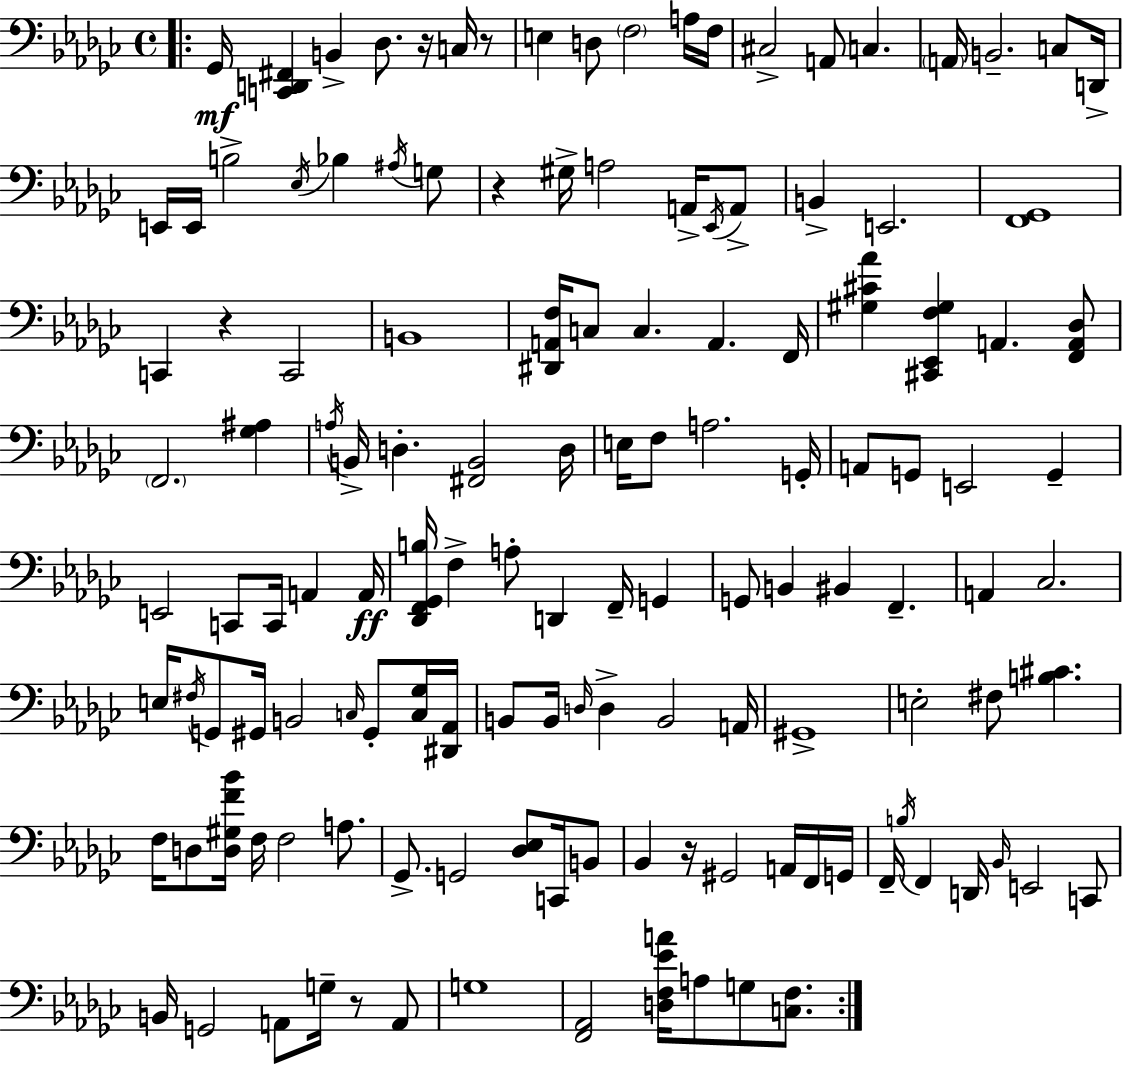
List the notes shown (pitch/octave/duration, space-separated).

Gb2/s [C2,D2,F#2]/q B2/q Db3/e. R/s C3/s R/e E3/q D3/e F3/h A3/s F3/s C#3/h A2/e C3/q. A2/s B2/h. C3/e D2/s E2/s E2/s B3/h {Eb3/s} Bb3/q {A#3/s} G3/e R/q G#3/s A3/h A2/s {Eb2/s} A2/e B2/q E2/h. [F2,Gb2]/w C2/q R/q C2/h B2/w [D#2,A2,F3]/s C3/e C3/q. A2/q. F2/s [G#3,C#4,Ab4]/q [C#2,Eb2,F3,G#3]/q A2/q. [F2,A2,Db3]/e F2/h. [Gb3,A#3]/q {A3/s} B2/s D3/q. [F#2,B2]/h D3/s E3/s F3/e A3/h. G2/s A2/e G2/e E2/h G2/q E2/h C2/e C2/s A2/q A2/s [Db2,F2,Gb2,B3]/s F3/q A3/e D2/q F2/s G2/q G2/e B2/q B#2/q F2/q. A2/q Cb3/h. E3/s {F#3/s} G2/e G#2/s B2/h {C3/s} G#2/e [C3,Gb3]/s [D#2,Ab2]/s B2/e B2/s {D3/s} D3/q B2/h A2/s G#2/w E3/h F#3/e [B3,C#4]/q. F3/s D3/e [D3,G#3,F4,Bb4]/s F3/s F3/h A3/e. Gb2/e. G2/h [Db3,Eb3]/e C2/s B2/e Bb2/q R/s G#2/h A2/s F2/s G2/s F2/s {B3/s} F2/q D2/s {Bb2/s} E2/h C2/e B2/s G2/h A2/e G3/s R/e A2/e G3/w [F2,Ab2]/h [D3,F3,Eb4,A4]/s A3/e G3/e [C3,F3]/e.